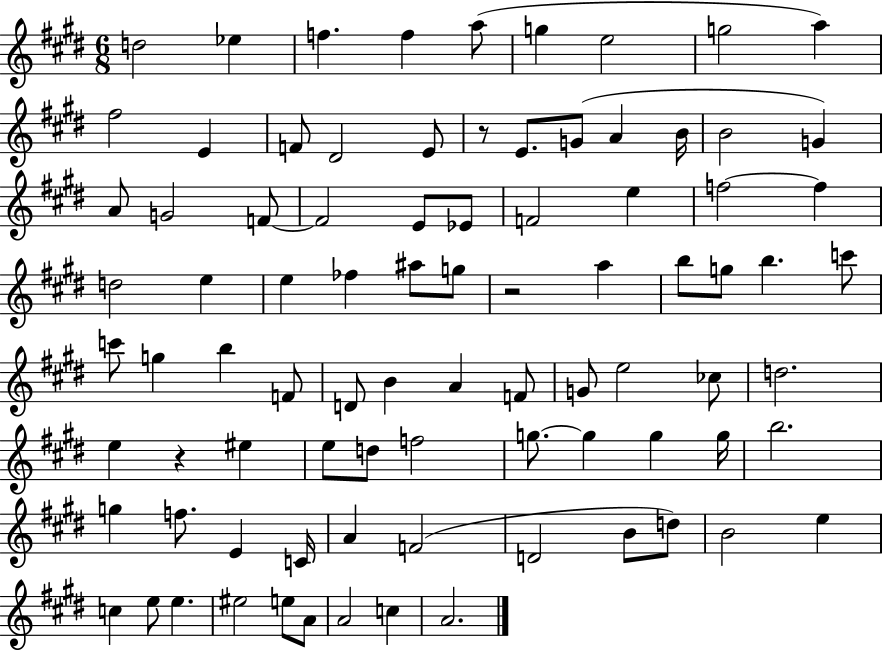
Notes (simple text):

D5/h Eb5/q F5/q. F5/q A5/e G5/q E5/h G5/h A5/q F#5/h E4/q F4/e D#4/h E4/e R/e E4/e. G4/e A4/q B4/s B4/h G4/q A4/e G4/h F4/e F4/h E4/e Eb4/e F4/h E5/q F5/h F5/q D5/h E5/q E5/q Fb5/q A#5/e G5/e R/h A5/q B5/e G5/e B5/q. C6/e C6/e G5/q B5/q F4/e D4/e B4/q A4/q F4/e G4/e E5/h Cb5/e D5/h. E5/q R/q E#5/q E5/e D5/e F5/h G5/e. G5/q G5/q G5/s B5/h. G5/q F5/e. E4/q C4/s A4/q F4/h D4/h B4/e D5/e B4/h E5/q C5/q E5/e E5/q. E#5/h E5/e A4/e A4/h C5/q A4/h.